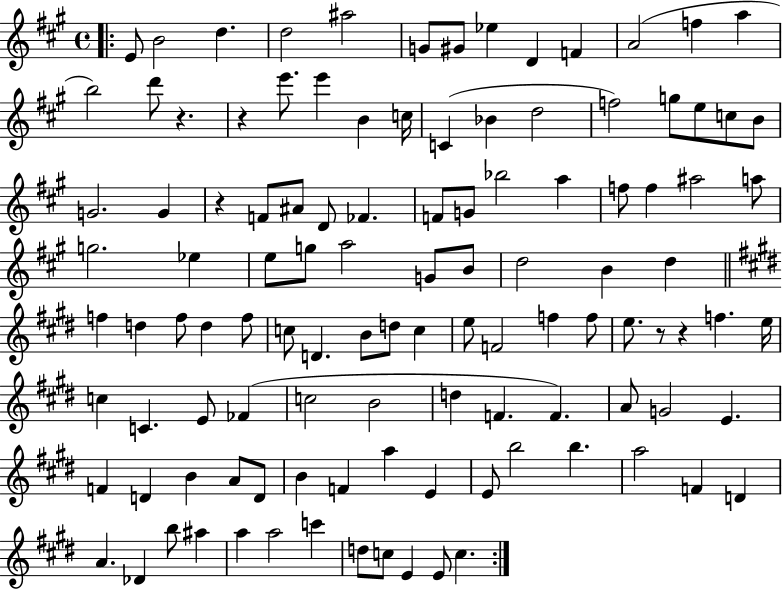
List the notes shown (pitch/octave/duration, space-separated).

E4/e B4/h D5/q. D5/h A#5/h G4/e G#4/e Eb5/q D4/q F4/q A4/h F5/q A5/q B5/h D6/e R/q. R/q E6/e. E6/q B4/q C5/s C4/q Bb4/q D5/h F5/h G5/e E5/e C5/e B4/e G4/h. G4/q R/q F4/e A#4/e D4/e Fb4/q. F4/e G4/e Bb5/h A5/q F5/e F5/q A#5/h A5/e G5/h. Eb5/q E5/e G5/e A5/h G4/e B4/e D5/h B4/q D5/q F5/q D5/q F5/e D5/q F5/e C5/e D4/q. B4/e D5/e C5/q E5/e F4/h F5/q F5/e E5/e. R/e R/q F5/q. E5/s C5/q C4/q. E4/e Fb4/q C5/h B4/h D5/q F4/q. F4/q. A4/e G4/h E4/q. F4/q D4/q B4/q A4/e D4/e B4/q F4/q A5/q E4/q E4/e B5/h B5/q. A5/h F4/q D4/q A4/q. Db4/q B5/e A#5/q A5/q A5/h C6/q D5/e C5/e E4/q E4/e C5/q.